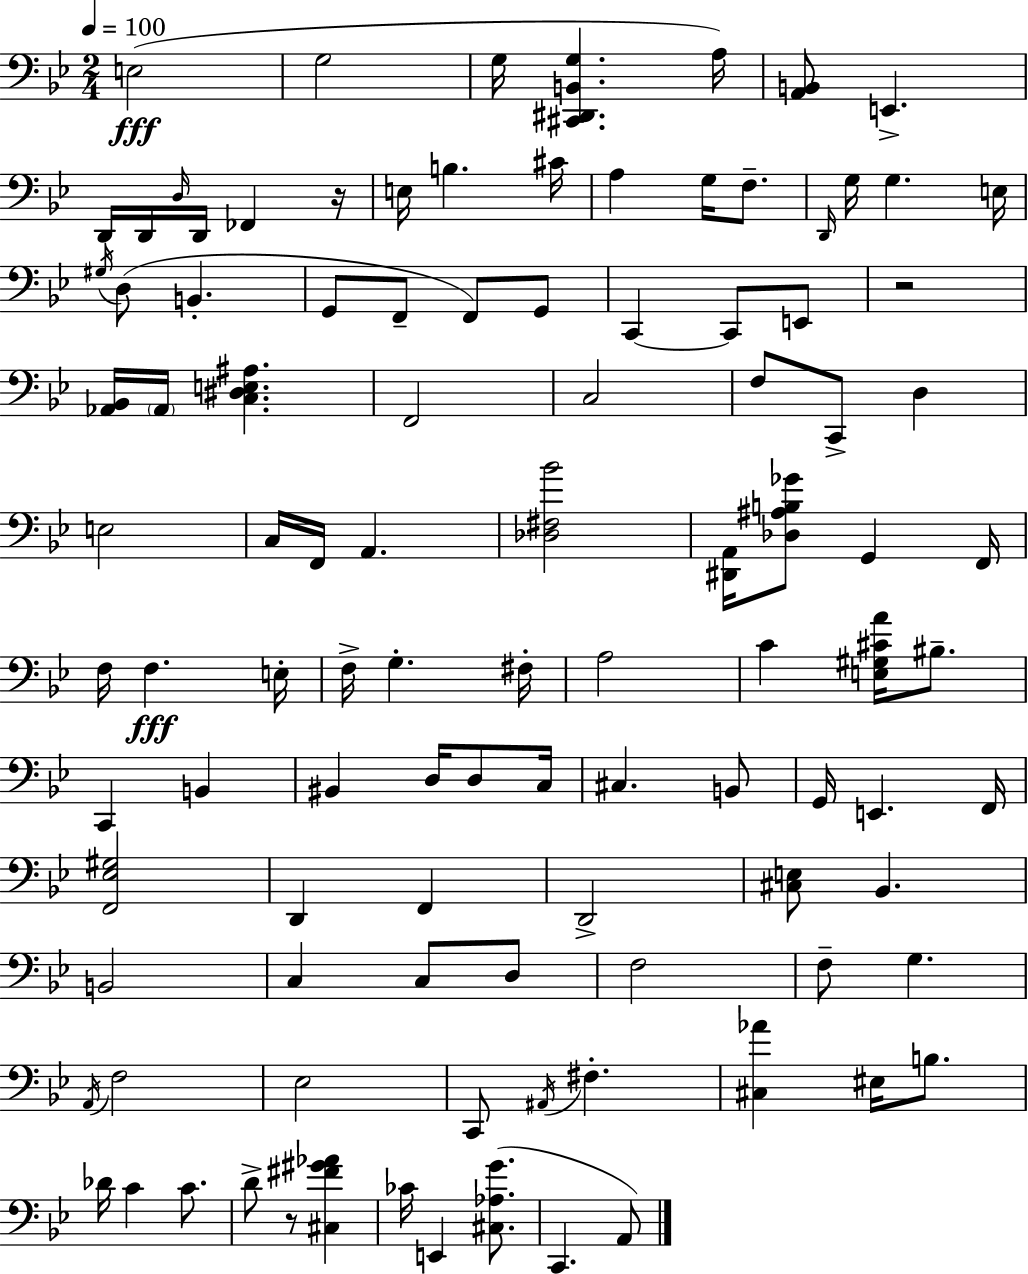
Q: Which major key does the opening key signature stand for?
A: Bb major